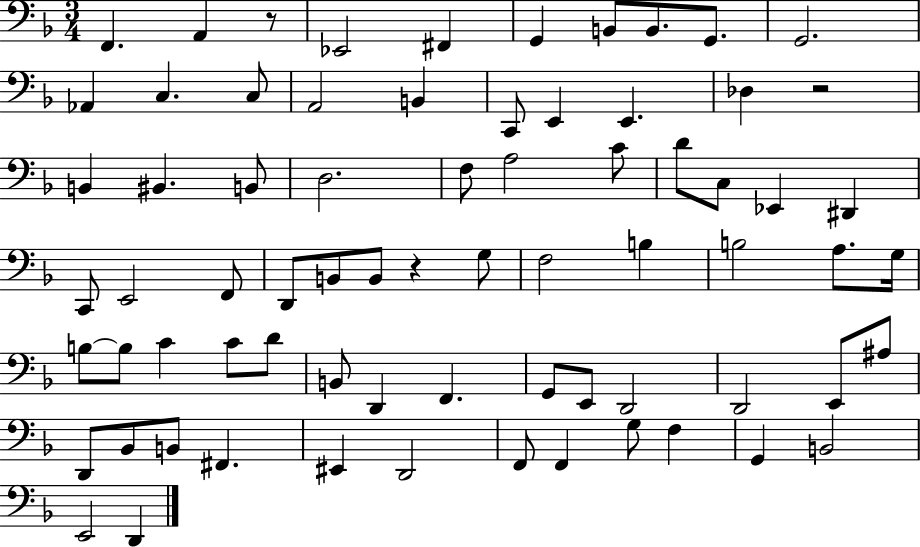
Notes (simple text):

F2/q. A2/q R/e Eb2/h F#2/q G2/q B2/e B2/e. G2/e. G2/h. Ab2/q C3/q. C3/e A2/h B2/q C2/e E2/q E2/q. Db3/q R/h B2/q B#2/q. B2/e D3/h. F3/e A3/h C4/e D4/e C3/e Eb2/q D#2/q C2/e E2/h F2/e D2/e B2/e B2/e R/q G3/e F3/h B3/q B3/h A3/e. G3/s B3/e B3/e C4/q C4/e D4/e B2/e D2/q F2/q. G2/e E2/e D2/h D2/h E2/e A#3/e D2/e Bb2/e B2/e F#2/q. E#2/q D2/h F2/e F2/q G3/e F3/q G2/q B2/h E2/h D2/q